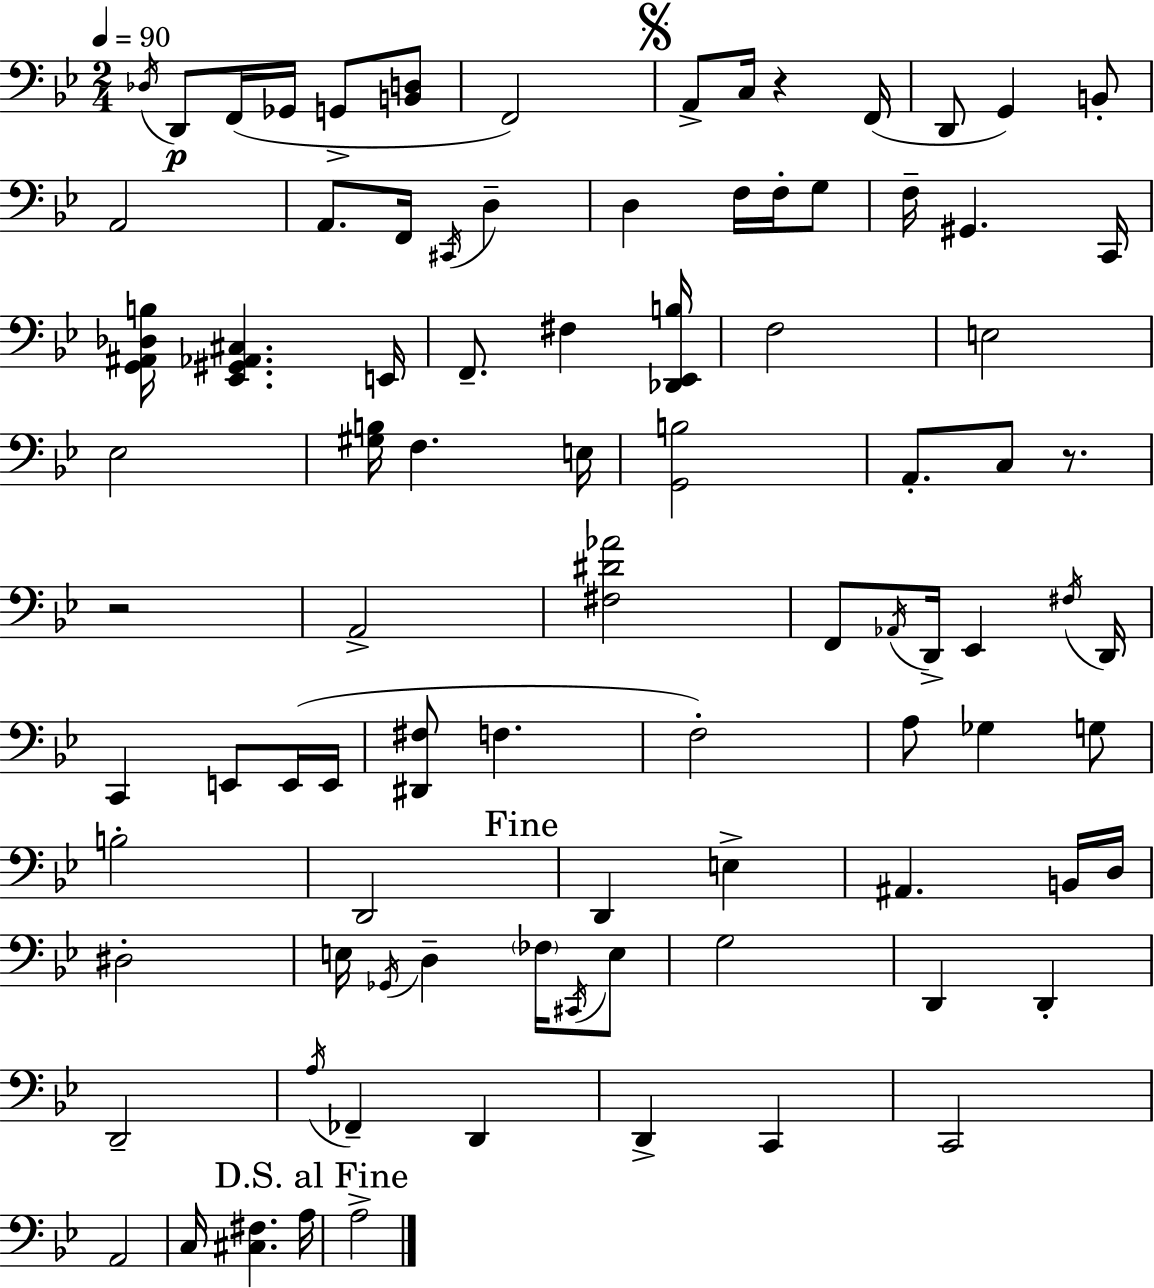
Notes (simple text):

{Db3/s} D2/e F2/s Gb2/s G2/e [B2,D3]/e F2/h A2/e C3/s R/q F2/s D2/e G2/q B2/e A2/h A2/e. F2/s {C#2/s} D3/q D3/q F3/s F3/s G3/e F3/s G#2/q. C2/s [G2,A#2,Db3,B3]/s [Eb2,G#2,Ab2,C#3]/q. E2/s F2/e. F#3/q [Db2,Eb2,B3]/s F3/h E3/h Eb3/h [G#3,B3]/s F3/q. E3/s [G2,B3]/h A2/e. C3/e R/e. R/h A2/h [F#3,D#4,Ab4]/h F2/e {Ab2/s} D2/s Eb2/q {F#3/s} D2/s C2/q E2/e E2/s E2/s [D#2,F#3]/e F3/q. F3/h A3/e Gb3/q G3/e B3/h D2/h D2/q E3/q A#2/q. B2/s D3/s D#3/h E3/s {Gb2/s} D3/q Fb3/s {C#2/s} E3/e G3/h D2/q D2/q D2/h {A3/s} Fb2/q D2/q D2/q C2/q C2/h A2/h C3/s [C#3,F#3]/q. A3/s A3/h